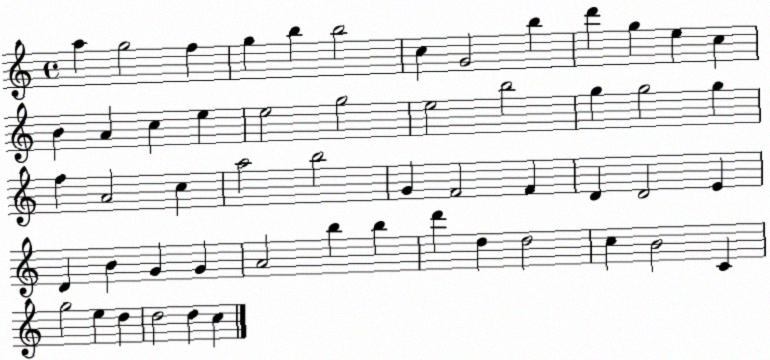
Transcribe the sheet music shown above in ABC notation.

X:1
T:
M:C
L:1/8
K:C
a2 g4 f2 | g2 b2 b4 | c2 G4 b2 | d'2 g2 e2 c2 |
B2 A2 c2 e2 | e4 g4 | e4 b4 | g2 g4 g2 |
f2 A4 c2 | a4 b4 | G2 F4 F2 | D2 D4 E2 |
D2 B2 G2 G2 | A4 b2 b2 | d'2 d2 d4 | c2 B4 C2 |
g4 e2 d2 | d4 d2 c2 |]